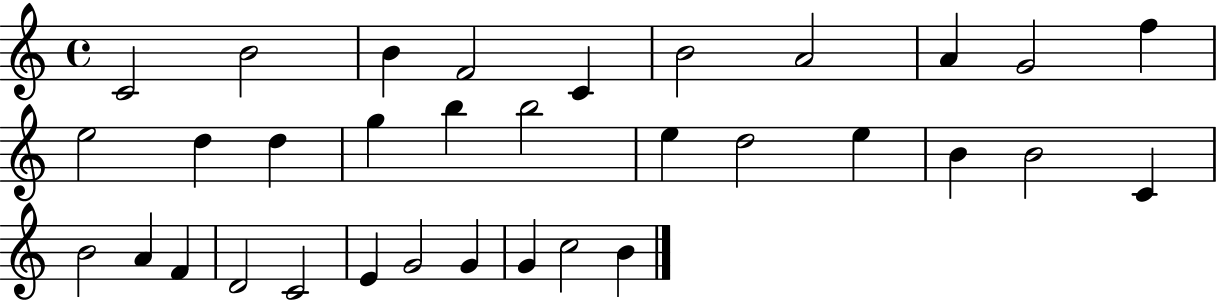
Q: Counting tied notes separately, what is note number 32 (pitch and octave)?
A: C5